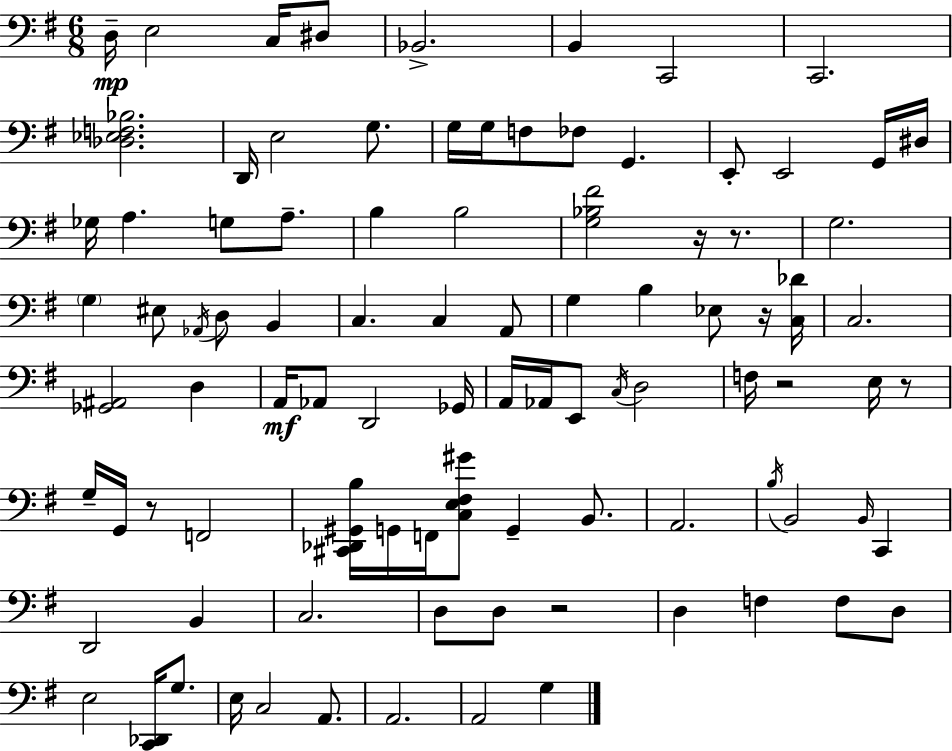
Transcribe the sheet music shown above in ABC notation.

X:1
T:
M:6/8
L:1/8
K:Em clef=bass
!mp!!tenuto!D,/2 E,4 C,/2 ^D, | !accent!_B,,6 | B,,2 C,,4 | C,,6 |
[_D,_E,=F,_B,]6 | D,,/2 E,4 G,3/2 | G,/2 G,/2 =F, _F, G,,3 | .E,, E,,4 G,,/2 ^D,/2 |
_G,/2 A,3 =G, !tenuto!A,3/2 | B,2 B,4 | [G,_B,F]4 z/2 z3/2 | G,6 |
G,2 ^E, {/_A,,/2} D, B,,2 | C,3 C,2 A,, | G,2 B,2 _E, z/2 [C,_D]/2 | C,6 |
[_G,,^A,,]4 D,2 | !mf!A,,/2 _A,, D,,4 _G,,/2 | A,,/2 _A,,/2 E,, {/C,/2} D,4 | =F,/2 z4 E,/2 z |
!tenuto!G,/2 G,,/2 z =F,,4 | [^C,,_D,,^G,,B,]/2 =G,,/2 =F,,/2 [=C,E,^F,^G] !tenuto!=G,,2 B,,3/2 | A,,6 | {/B,/2} B,,4 {B,,/2} C,,2 |
D,,4 B,,2 | C,6 | D, D, z4 | D,2 =F,2 =F, D, |
E,4 [C,,_D,,]/2 G,3/2 | E,/2 C,4 A,,3/2 | A,,6 | A,,4 G,2 |]